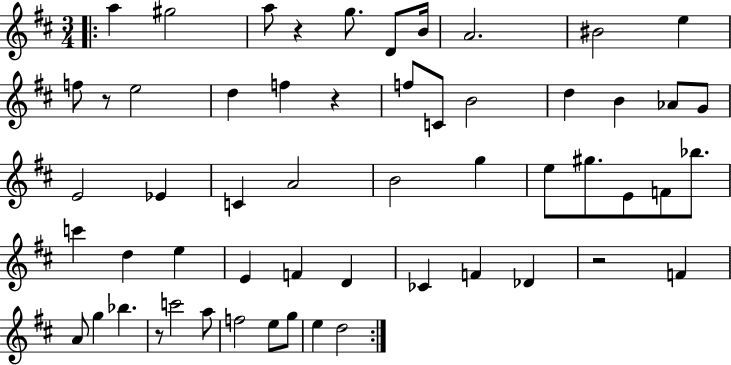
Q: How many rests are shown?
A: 5